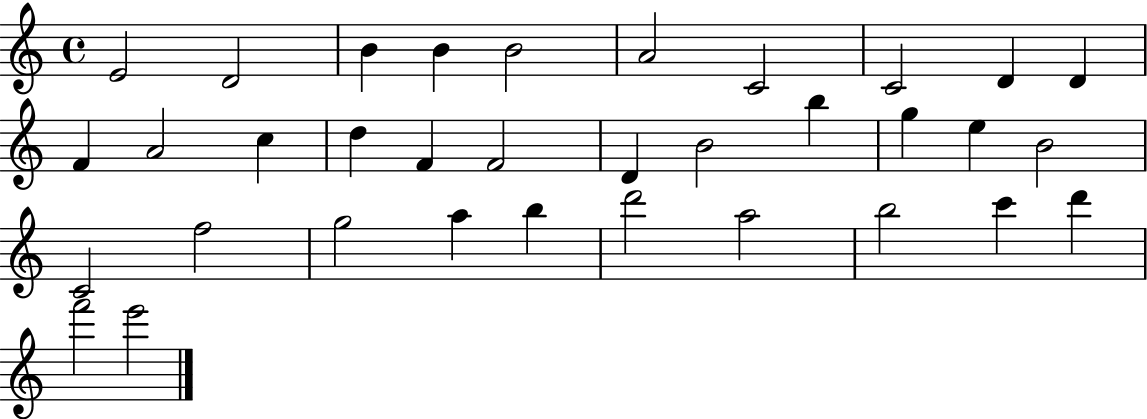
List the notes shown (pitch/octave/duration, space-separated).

E4/h D4/h B4/q B4/q B4/h A4/h C4/h C4/h D4/q D4/q F4/q A4/h C5/q D5/q F4/q F4/h D4/q B4/h B5/q G5/q E5/q B4/h C4/h F5/h G5/h A5/q B5/q D6/h A5/h B5/h C6/q D6/q F6/h E6/h